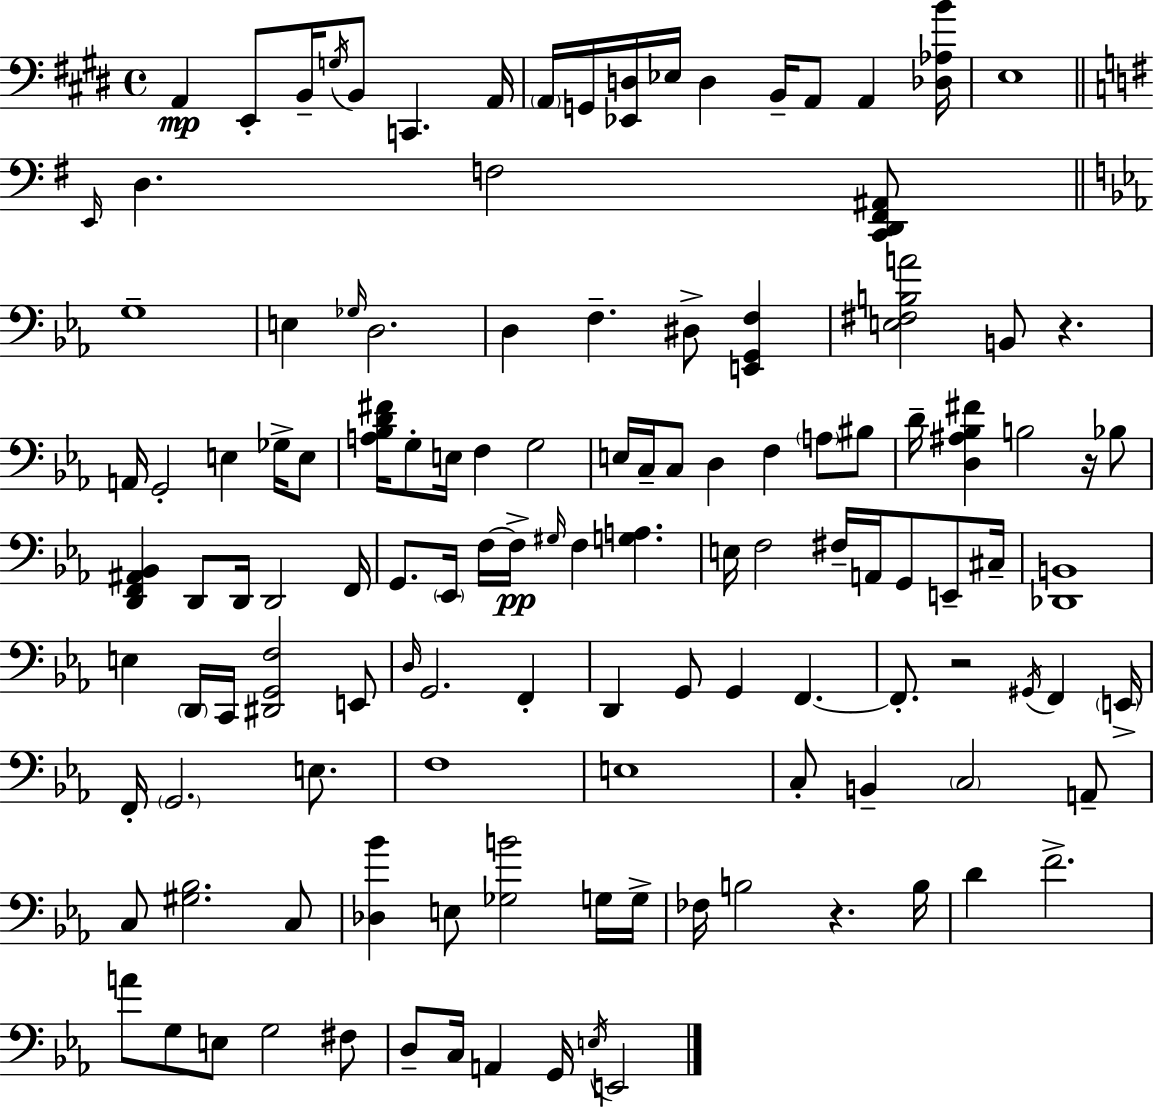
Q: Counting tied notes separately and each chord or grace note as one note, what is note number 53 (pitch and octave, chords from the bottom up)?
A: [D2,F2,A#2,Bb2]